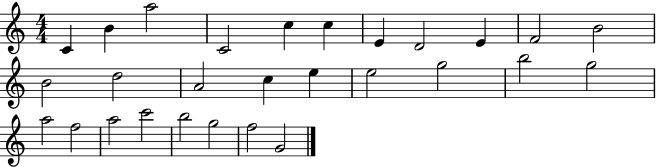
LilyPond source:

{
  \clef treble
  \numericTimeSignature
  \time 4/4
  \key c \major
  c'4 b'4 a''2 | c'2 c''4 c''4 | e'4 d'2 e'4 | f'2 b'2 | \break b'2 d''2 | a'2 c''4 e''4 | e''2 g''2 | b''2 g''2 | \break a''2 f''2 | a''2 c'''2 | b''2 g''2 | f''2 g'2 | \break \bar "|."
}